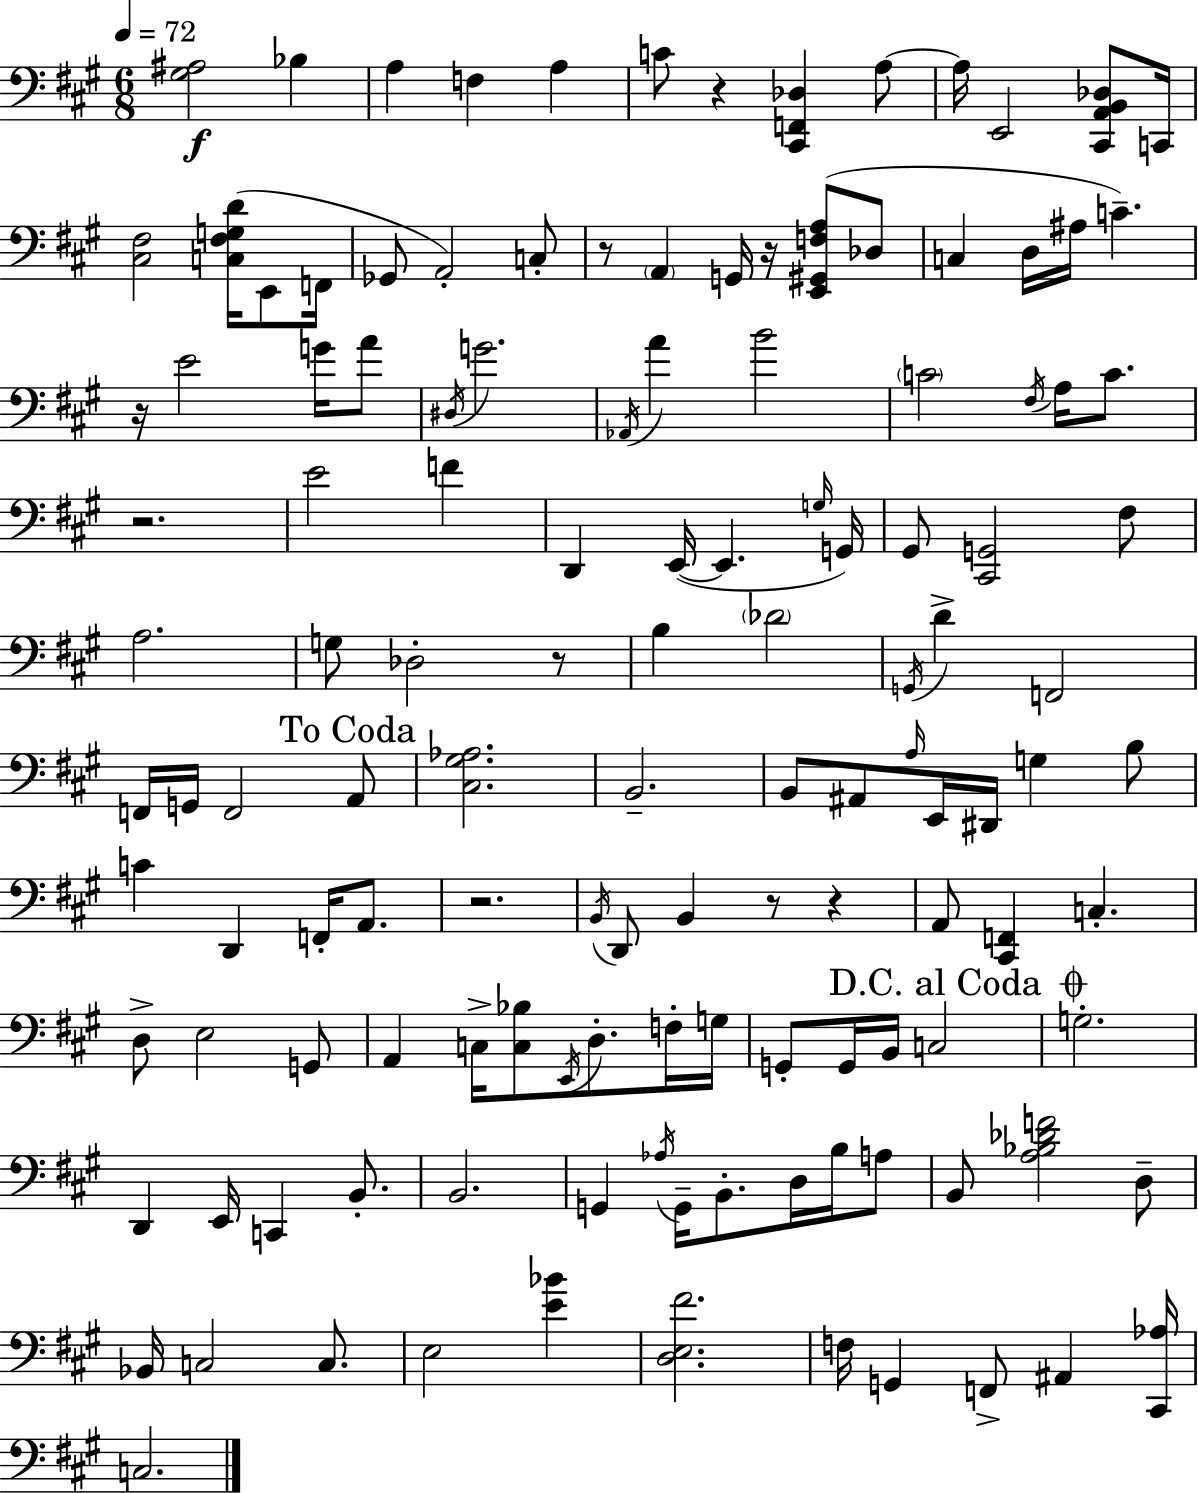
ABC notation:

X:1
T:
M:6/8
L:1/8
Q:1/4=72
K:A clef=bass
!f![G,^A,]4 _B,2 | A,2 =F,2 A,2 | =C z2 [^C,,=F,,_D,]2 A,- | A,/2 E,,4 [C,,A,,B,,_D,] =C,,/2 |
[C,F,]4 ([=C,F,=G,D]/2 E,, =F,,/2 | _G,, .A,,4) .=C, | z A,,2 =G,,/2 z/2 ([E,,^G,,=F,A,] _D, | =C,2 D,/2 ^A,/2 !tenuto!=C3) |
z/2 E4 =G/2 A | {/^D,/2} =G6 | {/_A,,/2} =A2 B4 | =C4 {/F,/2} A,/2 =C3/2 |
z6 | E4 =F2 | D,,2 (E,,/2- E,,3 {=G,/2} =G,,/2) | G,, [C,,=G,,]4 F, |
A,6 | =G, ._D,4 z | B,2 _D4 | {/=G,,/2} !accent!D2 =F,,4 |
=F,,/2 =G,,/2 =F,,4 A,, "^To Coda"| [C,G,_A,]6 | !tenuto!B,,6 | B,, ^A,, {=A,/2} E,,/2 ^D,,/2 =G,2 B, |
=C2 D,,2 .=F,,/2 A,,3/2 | z6 | {/B,,/2} D,, B,,2 z z2 | A,, [C,,=F,,]2 .=C,3 |
!accent!D, E,4 =G,, | A,,2 !accent!=C,/2 [=C,_B,] {/E,,/2} .D,3/2 .=F,/2 =G,/2 | .=G,, =G,,/2 B,,/2 =C,4 "^D.C. al Coda"| !coda!.=G,6 |
D,,2 E,,/2 =C,,2 .B,,3/2 | B,,6 | =G,,2 {/_A,/2} !tenuto!=G,,/2 .B,,3/2 D,/2 B,/2 =A, | B,, [A,_B,_D=F]4 !tenuto!=D, |
_B,,/2 =C,4 =C,3/2 | E,4 [E_B]2 | [D,E,F]6 | =F,/2 =G,,2 !accent!=F,, ^A,,2 [C,,_A,]/2 |
=C,6 |]